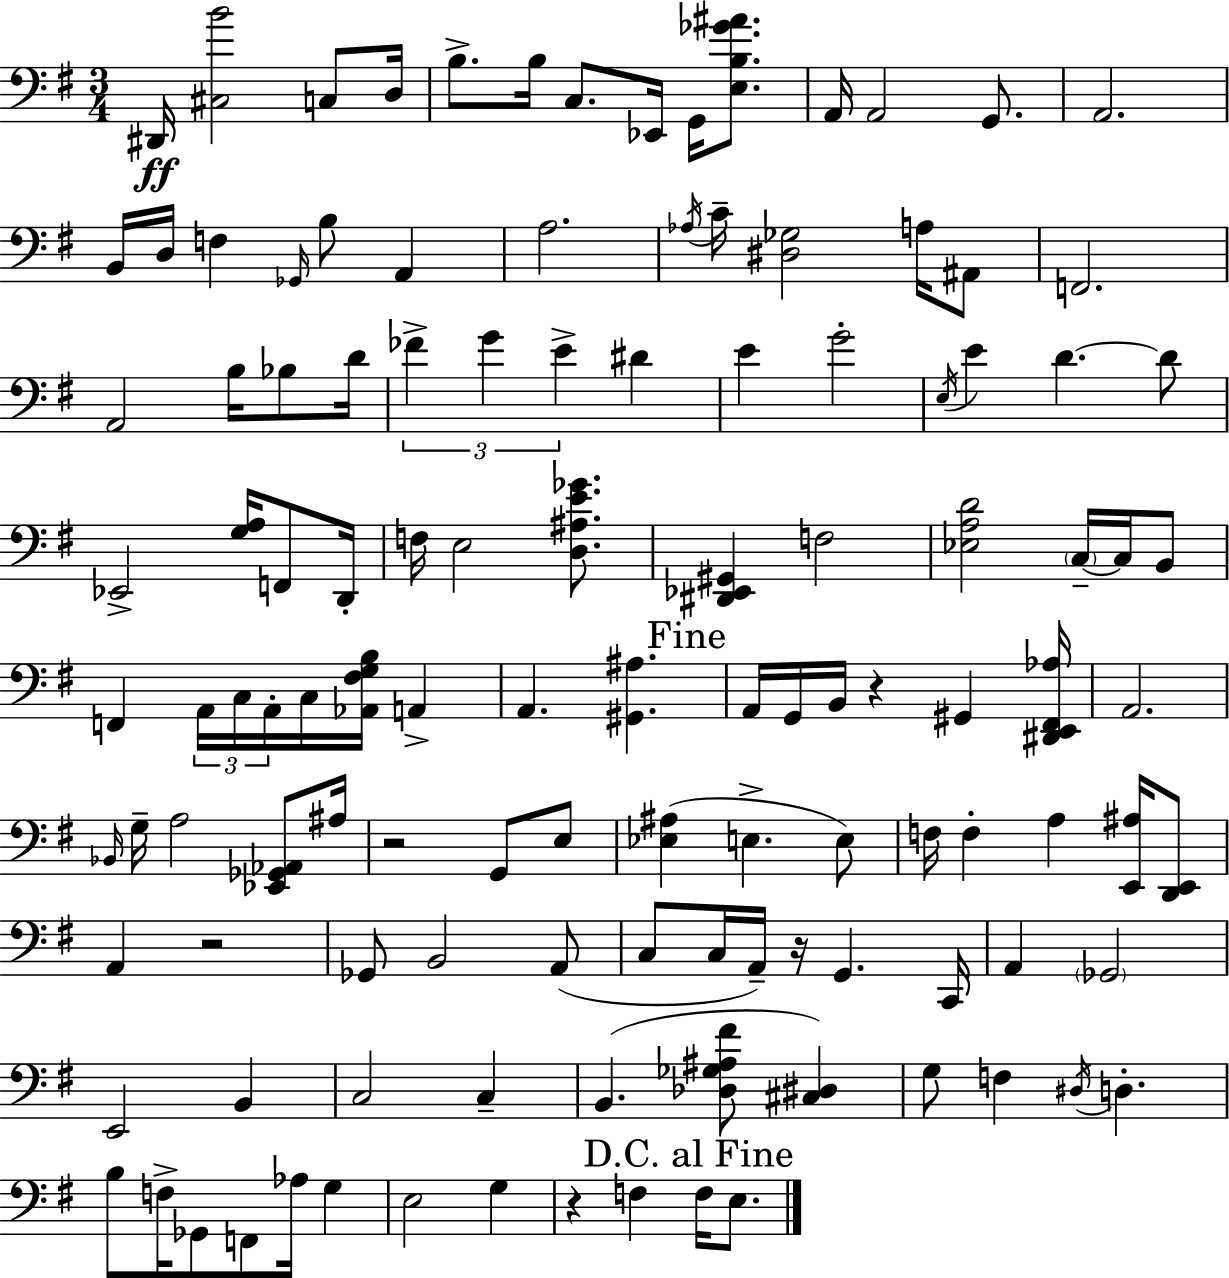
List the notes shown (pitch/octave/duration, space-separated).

D#2/s [C#3,B4]/h C3/e D3/s B3/e. B3/s C3/e. Eb2/s G2/s [E3,B3,Gb4,A#4]/e. A2/s A2/h G2/e. A2/h. B2/s D3/s F3/q {Gb2/s} B3/e A2/q A3/h. {Ab3/s} C4/s [D#3,Gb3]/h A3/s A#2/e F2/h. A2/h B3/s Bb3/e D4/s 3(Fb4/q G4/q E4/q) D#4/q E4/q G4/h {E3/s} E4/q D4/q. D4/e Eb2/h [G3,A3]/s F2/e D2/s F3/s E3/h [D3,A#3,E4,Gb4]/e. [D#2,Eb2,G#2]/q F3/h [Eb3,A3,D4]/h C3/s C3/s B2/e F2/q 3(A2/s C3/s A2/s) C3/s [Ab2,F#3,G3,B3]/s A2/q A2/q. [G#2,A#3]/q. A2/s G2/s B2/s R/q G#2/q [D#2,E2,F#2,Ab3]/s A2/h. {Bb2/s} G3/s A3/h [Eb2,Gb2,Ab2]/e A#3/s R/h G2/e E3/e [Eb3,A#3]/q E3/q. E3/e F3/s F3/q A3/q [E2,A#3]/s [D2,E2]/e A2/q R/h Gb2/e B2/h A2/e C3/e C3/s A2/s R/s G2/q. C2/s A2/q Gb2/h E2/h B2/q C3/h C3/q B2/q. [Db3,Gb3,A#3,F#4]/e [C#3,D#3]/q G3/e F3/q {D#3/s} D3/q. B3/e F3/s Gb2/e F2/e Ab3/s G3/q E3/h G3/q R/q F3/q F3/s E3/e.